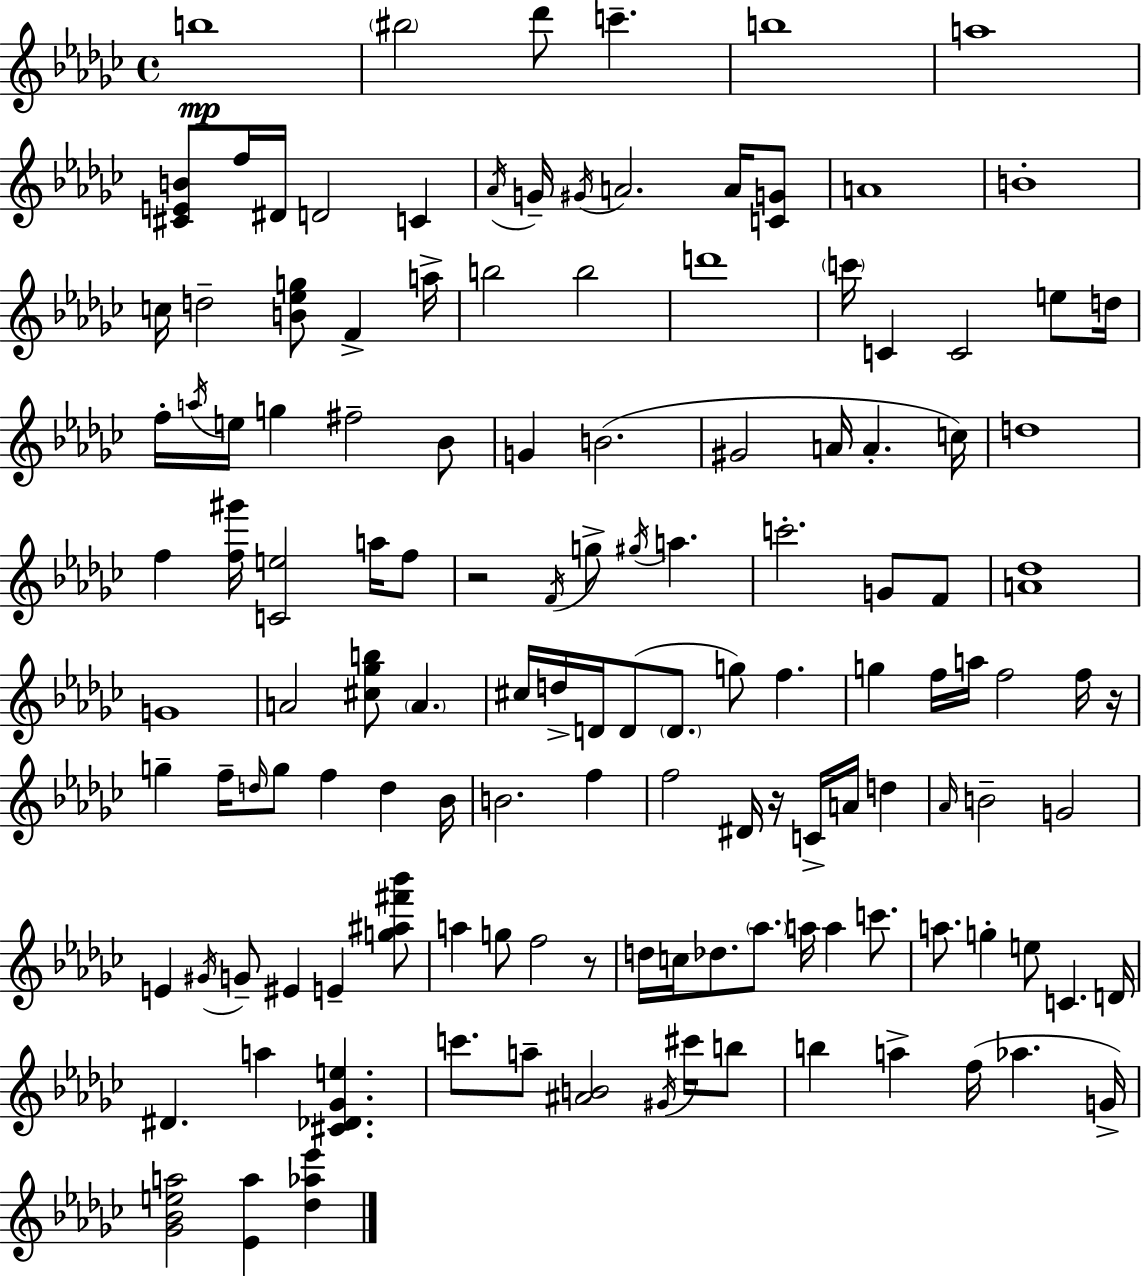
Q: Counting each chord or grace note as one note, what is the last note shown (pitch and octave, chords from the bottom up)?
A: [Db5,Ab5,Eb6]